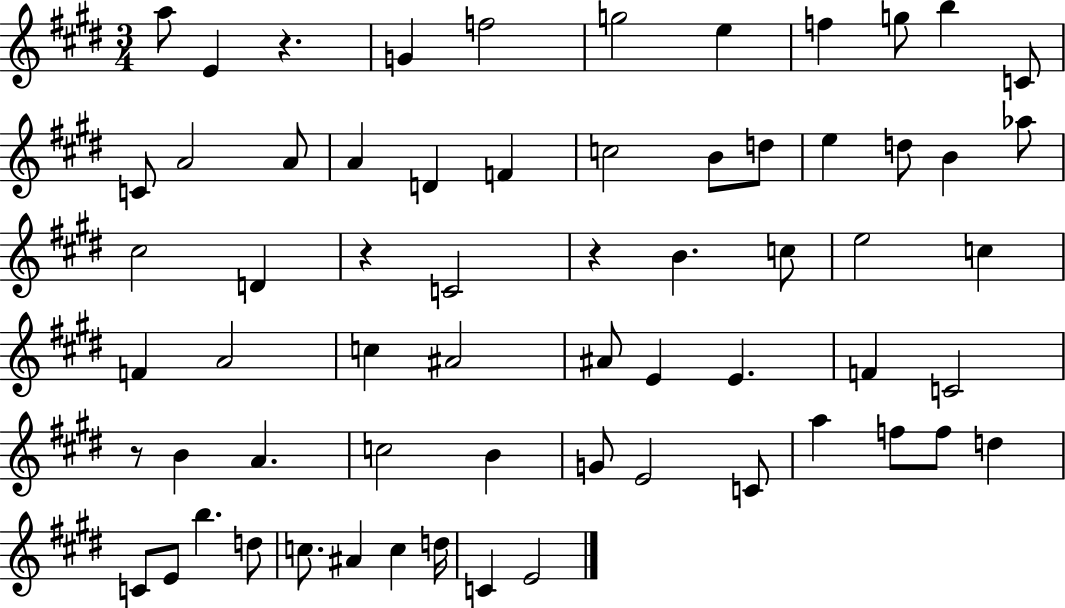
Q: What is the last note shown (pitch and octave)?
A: E4